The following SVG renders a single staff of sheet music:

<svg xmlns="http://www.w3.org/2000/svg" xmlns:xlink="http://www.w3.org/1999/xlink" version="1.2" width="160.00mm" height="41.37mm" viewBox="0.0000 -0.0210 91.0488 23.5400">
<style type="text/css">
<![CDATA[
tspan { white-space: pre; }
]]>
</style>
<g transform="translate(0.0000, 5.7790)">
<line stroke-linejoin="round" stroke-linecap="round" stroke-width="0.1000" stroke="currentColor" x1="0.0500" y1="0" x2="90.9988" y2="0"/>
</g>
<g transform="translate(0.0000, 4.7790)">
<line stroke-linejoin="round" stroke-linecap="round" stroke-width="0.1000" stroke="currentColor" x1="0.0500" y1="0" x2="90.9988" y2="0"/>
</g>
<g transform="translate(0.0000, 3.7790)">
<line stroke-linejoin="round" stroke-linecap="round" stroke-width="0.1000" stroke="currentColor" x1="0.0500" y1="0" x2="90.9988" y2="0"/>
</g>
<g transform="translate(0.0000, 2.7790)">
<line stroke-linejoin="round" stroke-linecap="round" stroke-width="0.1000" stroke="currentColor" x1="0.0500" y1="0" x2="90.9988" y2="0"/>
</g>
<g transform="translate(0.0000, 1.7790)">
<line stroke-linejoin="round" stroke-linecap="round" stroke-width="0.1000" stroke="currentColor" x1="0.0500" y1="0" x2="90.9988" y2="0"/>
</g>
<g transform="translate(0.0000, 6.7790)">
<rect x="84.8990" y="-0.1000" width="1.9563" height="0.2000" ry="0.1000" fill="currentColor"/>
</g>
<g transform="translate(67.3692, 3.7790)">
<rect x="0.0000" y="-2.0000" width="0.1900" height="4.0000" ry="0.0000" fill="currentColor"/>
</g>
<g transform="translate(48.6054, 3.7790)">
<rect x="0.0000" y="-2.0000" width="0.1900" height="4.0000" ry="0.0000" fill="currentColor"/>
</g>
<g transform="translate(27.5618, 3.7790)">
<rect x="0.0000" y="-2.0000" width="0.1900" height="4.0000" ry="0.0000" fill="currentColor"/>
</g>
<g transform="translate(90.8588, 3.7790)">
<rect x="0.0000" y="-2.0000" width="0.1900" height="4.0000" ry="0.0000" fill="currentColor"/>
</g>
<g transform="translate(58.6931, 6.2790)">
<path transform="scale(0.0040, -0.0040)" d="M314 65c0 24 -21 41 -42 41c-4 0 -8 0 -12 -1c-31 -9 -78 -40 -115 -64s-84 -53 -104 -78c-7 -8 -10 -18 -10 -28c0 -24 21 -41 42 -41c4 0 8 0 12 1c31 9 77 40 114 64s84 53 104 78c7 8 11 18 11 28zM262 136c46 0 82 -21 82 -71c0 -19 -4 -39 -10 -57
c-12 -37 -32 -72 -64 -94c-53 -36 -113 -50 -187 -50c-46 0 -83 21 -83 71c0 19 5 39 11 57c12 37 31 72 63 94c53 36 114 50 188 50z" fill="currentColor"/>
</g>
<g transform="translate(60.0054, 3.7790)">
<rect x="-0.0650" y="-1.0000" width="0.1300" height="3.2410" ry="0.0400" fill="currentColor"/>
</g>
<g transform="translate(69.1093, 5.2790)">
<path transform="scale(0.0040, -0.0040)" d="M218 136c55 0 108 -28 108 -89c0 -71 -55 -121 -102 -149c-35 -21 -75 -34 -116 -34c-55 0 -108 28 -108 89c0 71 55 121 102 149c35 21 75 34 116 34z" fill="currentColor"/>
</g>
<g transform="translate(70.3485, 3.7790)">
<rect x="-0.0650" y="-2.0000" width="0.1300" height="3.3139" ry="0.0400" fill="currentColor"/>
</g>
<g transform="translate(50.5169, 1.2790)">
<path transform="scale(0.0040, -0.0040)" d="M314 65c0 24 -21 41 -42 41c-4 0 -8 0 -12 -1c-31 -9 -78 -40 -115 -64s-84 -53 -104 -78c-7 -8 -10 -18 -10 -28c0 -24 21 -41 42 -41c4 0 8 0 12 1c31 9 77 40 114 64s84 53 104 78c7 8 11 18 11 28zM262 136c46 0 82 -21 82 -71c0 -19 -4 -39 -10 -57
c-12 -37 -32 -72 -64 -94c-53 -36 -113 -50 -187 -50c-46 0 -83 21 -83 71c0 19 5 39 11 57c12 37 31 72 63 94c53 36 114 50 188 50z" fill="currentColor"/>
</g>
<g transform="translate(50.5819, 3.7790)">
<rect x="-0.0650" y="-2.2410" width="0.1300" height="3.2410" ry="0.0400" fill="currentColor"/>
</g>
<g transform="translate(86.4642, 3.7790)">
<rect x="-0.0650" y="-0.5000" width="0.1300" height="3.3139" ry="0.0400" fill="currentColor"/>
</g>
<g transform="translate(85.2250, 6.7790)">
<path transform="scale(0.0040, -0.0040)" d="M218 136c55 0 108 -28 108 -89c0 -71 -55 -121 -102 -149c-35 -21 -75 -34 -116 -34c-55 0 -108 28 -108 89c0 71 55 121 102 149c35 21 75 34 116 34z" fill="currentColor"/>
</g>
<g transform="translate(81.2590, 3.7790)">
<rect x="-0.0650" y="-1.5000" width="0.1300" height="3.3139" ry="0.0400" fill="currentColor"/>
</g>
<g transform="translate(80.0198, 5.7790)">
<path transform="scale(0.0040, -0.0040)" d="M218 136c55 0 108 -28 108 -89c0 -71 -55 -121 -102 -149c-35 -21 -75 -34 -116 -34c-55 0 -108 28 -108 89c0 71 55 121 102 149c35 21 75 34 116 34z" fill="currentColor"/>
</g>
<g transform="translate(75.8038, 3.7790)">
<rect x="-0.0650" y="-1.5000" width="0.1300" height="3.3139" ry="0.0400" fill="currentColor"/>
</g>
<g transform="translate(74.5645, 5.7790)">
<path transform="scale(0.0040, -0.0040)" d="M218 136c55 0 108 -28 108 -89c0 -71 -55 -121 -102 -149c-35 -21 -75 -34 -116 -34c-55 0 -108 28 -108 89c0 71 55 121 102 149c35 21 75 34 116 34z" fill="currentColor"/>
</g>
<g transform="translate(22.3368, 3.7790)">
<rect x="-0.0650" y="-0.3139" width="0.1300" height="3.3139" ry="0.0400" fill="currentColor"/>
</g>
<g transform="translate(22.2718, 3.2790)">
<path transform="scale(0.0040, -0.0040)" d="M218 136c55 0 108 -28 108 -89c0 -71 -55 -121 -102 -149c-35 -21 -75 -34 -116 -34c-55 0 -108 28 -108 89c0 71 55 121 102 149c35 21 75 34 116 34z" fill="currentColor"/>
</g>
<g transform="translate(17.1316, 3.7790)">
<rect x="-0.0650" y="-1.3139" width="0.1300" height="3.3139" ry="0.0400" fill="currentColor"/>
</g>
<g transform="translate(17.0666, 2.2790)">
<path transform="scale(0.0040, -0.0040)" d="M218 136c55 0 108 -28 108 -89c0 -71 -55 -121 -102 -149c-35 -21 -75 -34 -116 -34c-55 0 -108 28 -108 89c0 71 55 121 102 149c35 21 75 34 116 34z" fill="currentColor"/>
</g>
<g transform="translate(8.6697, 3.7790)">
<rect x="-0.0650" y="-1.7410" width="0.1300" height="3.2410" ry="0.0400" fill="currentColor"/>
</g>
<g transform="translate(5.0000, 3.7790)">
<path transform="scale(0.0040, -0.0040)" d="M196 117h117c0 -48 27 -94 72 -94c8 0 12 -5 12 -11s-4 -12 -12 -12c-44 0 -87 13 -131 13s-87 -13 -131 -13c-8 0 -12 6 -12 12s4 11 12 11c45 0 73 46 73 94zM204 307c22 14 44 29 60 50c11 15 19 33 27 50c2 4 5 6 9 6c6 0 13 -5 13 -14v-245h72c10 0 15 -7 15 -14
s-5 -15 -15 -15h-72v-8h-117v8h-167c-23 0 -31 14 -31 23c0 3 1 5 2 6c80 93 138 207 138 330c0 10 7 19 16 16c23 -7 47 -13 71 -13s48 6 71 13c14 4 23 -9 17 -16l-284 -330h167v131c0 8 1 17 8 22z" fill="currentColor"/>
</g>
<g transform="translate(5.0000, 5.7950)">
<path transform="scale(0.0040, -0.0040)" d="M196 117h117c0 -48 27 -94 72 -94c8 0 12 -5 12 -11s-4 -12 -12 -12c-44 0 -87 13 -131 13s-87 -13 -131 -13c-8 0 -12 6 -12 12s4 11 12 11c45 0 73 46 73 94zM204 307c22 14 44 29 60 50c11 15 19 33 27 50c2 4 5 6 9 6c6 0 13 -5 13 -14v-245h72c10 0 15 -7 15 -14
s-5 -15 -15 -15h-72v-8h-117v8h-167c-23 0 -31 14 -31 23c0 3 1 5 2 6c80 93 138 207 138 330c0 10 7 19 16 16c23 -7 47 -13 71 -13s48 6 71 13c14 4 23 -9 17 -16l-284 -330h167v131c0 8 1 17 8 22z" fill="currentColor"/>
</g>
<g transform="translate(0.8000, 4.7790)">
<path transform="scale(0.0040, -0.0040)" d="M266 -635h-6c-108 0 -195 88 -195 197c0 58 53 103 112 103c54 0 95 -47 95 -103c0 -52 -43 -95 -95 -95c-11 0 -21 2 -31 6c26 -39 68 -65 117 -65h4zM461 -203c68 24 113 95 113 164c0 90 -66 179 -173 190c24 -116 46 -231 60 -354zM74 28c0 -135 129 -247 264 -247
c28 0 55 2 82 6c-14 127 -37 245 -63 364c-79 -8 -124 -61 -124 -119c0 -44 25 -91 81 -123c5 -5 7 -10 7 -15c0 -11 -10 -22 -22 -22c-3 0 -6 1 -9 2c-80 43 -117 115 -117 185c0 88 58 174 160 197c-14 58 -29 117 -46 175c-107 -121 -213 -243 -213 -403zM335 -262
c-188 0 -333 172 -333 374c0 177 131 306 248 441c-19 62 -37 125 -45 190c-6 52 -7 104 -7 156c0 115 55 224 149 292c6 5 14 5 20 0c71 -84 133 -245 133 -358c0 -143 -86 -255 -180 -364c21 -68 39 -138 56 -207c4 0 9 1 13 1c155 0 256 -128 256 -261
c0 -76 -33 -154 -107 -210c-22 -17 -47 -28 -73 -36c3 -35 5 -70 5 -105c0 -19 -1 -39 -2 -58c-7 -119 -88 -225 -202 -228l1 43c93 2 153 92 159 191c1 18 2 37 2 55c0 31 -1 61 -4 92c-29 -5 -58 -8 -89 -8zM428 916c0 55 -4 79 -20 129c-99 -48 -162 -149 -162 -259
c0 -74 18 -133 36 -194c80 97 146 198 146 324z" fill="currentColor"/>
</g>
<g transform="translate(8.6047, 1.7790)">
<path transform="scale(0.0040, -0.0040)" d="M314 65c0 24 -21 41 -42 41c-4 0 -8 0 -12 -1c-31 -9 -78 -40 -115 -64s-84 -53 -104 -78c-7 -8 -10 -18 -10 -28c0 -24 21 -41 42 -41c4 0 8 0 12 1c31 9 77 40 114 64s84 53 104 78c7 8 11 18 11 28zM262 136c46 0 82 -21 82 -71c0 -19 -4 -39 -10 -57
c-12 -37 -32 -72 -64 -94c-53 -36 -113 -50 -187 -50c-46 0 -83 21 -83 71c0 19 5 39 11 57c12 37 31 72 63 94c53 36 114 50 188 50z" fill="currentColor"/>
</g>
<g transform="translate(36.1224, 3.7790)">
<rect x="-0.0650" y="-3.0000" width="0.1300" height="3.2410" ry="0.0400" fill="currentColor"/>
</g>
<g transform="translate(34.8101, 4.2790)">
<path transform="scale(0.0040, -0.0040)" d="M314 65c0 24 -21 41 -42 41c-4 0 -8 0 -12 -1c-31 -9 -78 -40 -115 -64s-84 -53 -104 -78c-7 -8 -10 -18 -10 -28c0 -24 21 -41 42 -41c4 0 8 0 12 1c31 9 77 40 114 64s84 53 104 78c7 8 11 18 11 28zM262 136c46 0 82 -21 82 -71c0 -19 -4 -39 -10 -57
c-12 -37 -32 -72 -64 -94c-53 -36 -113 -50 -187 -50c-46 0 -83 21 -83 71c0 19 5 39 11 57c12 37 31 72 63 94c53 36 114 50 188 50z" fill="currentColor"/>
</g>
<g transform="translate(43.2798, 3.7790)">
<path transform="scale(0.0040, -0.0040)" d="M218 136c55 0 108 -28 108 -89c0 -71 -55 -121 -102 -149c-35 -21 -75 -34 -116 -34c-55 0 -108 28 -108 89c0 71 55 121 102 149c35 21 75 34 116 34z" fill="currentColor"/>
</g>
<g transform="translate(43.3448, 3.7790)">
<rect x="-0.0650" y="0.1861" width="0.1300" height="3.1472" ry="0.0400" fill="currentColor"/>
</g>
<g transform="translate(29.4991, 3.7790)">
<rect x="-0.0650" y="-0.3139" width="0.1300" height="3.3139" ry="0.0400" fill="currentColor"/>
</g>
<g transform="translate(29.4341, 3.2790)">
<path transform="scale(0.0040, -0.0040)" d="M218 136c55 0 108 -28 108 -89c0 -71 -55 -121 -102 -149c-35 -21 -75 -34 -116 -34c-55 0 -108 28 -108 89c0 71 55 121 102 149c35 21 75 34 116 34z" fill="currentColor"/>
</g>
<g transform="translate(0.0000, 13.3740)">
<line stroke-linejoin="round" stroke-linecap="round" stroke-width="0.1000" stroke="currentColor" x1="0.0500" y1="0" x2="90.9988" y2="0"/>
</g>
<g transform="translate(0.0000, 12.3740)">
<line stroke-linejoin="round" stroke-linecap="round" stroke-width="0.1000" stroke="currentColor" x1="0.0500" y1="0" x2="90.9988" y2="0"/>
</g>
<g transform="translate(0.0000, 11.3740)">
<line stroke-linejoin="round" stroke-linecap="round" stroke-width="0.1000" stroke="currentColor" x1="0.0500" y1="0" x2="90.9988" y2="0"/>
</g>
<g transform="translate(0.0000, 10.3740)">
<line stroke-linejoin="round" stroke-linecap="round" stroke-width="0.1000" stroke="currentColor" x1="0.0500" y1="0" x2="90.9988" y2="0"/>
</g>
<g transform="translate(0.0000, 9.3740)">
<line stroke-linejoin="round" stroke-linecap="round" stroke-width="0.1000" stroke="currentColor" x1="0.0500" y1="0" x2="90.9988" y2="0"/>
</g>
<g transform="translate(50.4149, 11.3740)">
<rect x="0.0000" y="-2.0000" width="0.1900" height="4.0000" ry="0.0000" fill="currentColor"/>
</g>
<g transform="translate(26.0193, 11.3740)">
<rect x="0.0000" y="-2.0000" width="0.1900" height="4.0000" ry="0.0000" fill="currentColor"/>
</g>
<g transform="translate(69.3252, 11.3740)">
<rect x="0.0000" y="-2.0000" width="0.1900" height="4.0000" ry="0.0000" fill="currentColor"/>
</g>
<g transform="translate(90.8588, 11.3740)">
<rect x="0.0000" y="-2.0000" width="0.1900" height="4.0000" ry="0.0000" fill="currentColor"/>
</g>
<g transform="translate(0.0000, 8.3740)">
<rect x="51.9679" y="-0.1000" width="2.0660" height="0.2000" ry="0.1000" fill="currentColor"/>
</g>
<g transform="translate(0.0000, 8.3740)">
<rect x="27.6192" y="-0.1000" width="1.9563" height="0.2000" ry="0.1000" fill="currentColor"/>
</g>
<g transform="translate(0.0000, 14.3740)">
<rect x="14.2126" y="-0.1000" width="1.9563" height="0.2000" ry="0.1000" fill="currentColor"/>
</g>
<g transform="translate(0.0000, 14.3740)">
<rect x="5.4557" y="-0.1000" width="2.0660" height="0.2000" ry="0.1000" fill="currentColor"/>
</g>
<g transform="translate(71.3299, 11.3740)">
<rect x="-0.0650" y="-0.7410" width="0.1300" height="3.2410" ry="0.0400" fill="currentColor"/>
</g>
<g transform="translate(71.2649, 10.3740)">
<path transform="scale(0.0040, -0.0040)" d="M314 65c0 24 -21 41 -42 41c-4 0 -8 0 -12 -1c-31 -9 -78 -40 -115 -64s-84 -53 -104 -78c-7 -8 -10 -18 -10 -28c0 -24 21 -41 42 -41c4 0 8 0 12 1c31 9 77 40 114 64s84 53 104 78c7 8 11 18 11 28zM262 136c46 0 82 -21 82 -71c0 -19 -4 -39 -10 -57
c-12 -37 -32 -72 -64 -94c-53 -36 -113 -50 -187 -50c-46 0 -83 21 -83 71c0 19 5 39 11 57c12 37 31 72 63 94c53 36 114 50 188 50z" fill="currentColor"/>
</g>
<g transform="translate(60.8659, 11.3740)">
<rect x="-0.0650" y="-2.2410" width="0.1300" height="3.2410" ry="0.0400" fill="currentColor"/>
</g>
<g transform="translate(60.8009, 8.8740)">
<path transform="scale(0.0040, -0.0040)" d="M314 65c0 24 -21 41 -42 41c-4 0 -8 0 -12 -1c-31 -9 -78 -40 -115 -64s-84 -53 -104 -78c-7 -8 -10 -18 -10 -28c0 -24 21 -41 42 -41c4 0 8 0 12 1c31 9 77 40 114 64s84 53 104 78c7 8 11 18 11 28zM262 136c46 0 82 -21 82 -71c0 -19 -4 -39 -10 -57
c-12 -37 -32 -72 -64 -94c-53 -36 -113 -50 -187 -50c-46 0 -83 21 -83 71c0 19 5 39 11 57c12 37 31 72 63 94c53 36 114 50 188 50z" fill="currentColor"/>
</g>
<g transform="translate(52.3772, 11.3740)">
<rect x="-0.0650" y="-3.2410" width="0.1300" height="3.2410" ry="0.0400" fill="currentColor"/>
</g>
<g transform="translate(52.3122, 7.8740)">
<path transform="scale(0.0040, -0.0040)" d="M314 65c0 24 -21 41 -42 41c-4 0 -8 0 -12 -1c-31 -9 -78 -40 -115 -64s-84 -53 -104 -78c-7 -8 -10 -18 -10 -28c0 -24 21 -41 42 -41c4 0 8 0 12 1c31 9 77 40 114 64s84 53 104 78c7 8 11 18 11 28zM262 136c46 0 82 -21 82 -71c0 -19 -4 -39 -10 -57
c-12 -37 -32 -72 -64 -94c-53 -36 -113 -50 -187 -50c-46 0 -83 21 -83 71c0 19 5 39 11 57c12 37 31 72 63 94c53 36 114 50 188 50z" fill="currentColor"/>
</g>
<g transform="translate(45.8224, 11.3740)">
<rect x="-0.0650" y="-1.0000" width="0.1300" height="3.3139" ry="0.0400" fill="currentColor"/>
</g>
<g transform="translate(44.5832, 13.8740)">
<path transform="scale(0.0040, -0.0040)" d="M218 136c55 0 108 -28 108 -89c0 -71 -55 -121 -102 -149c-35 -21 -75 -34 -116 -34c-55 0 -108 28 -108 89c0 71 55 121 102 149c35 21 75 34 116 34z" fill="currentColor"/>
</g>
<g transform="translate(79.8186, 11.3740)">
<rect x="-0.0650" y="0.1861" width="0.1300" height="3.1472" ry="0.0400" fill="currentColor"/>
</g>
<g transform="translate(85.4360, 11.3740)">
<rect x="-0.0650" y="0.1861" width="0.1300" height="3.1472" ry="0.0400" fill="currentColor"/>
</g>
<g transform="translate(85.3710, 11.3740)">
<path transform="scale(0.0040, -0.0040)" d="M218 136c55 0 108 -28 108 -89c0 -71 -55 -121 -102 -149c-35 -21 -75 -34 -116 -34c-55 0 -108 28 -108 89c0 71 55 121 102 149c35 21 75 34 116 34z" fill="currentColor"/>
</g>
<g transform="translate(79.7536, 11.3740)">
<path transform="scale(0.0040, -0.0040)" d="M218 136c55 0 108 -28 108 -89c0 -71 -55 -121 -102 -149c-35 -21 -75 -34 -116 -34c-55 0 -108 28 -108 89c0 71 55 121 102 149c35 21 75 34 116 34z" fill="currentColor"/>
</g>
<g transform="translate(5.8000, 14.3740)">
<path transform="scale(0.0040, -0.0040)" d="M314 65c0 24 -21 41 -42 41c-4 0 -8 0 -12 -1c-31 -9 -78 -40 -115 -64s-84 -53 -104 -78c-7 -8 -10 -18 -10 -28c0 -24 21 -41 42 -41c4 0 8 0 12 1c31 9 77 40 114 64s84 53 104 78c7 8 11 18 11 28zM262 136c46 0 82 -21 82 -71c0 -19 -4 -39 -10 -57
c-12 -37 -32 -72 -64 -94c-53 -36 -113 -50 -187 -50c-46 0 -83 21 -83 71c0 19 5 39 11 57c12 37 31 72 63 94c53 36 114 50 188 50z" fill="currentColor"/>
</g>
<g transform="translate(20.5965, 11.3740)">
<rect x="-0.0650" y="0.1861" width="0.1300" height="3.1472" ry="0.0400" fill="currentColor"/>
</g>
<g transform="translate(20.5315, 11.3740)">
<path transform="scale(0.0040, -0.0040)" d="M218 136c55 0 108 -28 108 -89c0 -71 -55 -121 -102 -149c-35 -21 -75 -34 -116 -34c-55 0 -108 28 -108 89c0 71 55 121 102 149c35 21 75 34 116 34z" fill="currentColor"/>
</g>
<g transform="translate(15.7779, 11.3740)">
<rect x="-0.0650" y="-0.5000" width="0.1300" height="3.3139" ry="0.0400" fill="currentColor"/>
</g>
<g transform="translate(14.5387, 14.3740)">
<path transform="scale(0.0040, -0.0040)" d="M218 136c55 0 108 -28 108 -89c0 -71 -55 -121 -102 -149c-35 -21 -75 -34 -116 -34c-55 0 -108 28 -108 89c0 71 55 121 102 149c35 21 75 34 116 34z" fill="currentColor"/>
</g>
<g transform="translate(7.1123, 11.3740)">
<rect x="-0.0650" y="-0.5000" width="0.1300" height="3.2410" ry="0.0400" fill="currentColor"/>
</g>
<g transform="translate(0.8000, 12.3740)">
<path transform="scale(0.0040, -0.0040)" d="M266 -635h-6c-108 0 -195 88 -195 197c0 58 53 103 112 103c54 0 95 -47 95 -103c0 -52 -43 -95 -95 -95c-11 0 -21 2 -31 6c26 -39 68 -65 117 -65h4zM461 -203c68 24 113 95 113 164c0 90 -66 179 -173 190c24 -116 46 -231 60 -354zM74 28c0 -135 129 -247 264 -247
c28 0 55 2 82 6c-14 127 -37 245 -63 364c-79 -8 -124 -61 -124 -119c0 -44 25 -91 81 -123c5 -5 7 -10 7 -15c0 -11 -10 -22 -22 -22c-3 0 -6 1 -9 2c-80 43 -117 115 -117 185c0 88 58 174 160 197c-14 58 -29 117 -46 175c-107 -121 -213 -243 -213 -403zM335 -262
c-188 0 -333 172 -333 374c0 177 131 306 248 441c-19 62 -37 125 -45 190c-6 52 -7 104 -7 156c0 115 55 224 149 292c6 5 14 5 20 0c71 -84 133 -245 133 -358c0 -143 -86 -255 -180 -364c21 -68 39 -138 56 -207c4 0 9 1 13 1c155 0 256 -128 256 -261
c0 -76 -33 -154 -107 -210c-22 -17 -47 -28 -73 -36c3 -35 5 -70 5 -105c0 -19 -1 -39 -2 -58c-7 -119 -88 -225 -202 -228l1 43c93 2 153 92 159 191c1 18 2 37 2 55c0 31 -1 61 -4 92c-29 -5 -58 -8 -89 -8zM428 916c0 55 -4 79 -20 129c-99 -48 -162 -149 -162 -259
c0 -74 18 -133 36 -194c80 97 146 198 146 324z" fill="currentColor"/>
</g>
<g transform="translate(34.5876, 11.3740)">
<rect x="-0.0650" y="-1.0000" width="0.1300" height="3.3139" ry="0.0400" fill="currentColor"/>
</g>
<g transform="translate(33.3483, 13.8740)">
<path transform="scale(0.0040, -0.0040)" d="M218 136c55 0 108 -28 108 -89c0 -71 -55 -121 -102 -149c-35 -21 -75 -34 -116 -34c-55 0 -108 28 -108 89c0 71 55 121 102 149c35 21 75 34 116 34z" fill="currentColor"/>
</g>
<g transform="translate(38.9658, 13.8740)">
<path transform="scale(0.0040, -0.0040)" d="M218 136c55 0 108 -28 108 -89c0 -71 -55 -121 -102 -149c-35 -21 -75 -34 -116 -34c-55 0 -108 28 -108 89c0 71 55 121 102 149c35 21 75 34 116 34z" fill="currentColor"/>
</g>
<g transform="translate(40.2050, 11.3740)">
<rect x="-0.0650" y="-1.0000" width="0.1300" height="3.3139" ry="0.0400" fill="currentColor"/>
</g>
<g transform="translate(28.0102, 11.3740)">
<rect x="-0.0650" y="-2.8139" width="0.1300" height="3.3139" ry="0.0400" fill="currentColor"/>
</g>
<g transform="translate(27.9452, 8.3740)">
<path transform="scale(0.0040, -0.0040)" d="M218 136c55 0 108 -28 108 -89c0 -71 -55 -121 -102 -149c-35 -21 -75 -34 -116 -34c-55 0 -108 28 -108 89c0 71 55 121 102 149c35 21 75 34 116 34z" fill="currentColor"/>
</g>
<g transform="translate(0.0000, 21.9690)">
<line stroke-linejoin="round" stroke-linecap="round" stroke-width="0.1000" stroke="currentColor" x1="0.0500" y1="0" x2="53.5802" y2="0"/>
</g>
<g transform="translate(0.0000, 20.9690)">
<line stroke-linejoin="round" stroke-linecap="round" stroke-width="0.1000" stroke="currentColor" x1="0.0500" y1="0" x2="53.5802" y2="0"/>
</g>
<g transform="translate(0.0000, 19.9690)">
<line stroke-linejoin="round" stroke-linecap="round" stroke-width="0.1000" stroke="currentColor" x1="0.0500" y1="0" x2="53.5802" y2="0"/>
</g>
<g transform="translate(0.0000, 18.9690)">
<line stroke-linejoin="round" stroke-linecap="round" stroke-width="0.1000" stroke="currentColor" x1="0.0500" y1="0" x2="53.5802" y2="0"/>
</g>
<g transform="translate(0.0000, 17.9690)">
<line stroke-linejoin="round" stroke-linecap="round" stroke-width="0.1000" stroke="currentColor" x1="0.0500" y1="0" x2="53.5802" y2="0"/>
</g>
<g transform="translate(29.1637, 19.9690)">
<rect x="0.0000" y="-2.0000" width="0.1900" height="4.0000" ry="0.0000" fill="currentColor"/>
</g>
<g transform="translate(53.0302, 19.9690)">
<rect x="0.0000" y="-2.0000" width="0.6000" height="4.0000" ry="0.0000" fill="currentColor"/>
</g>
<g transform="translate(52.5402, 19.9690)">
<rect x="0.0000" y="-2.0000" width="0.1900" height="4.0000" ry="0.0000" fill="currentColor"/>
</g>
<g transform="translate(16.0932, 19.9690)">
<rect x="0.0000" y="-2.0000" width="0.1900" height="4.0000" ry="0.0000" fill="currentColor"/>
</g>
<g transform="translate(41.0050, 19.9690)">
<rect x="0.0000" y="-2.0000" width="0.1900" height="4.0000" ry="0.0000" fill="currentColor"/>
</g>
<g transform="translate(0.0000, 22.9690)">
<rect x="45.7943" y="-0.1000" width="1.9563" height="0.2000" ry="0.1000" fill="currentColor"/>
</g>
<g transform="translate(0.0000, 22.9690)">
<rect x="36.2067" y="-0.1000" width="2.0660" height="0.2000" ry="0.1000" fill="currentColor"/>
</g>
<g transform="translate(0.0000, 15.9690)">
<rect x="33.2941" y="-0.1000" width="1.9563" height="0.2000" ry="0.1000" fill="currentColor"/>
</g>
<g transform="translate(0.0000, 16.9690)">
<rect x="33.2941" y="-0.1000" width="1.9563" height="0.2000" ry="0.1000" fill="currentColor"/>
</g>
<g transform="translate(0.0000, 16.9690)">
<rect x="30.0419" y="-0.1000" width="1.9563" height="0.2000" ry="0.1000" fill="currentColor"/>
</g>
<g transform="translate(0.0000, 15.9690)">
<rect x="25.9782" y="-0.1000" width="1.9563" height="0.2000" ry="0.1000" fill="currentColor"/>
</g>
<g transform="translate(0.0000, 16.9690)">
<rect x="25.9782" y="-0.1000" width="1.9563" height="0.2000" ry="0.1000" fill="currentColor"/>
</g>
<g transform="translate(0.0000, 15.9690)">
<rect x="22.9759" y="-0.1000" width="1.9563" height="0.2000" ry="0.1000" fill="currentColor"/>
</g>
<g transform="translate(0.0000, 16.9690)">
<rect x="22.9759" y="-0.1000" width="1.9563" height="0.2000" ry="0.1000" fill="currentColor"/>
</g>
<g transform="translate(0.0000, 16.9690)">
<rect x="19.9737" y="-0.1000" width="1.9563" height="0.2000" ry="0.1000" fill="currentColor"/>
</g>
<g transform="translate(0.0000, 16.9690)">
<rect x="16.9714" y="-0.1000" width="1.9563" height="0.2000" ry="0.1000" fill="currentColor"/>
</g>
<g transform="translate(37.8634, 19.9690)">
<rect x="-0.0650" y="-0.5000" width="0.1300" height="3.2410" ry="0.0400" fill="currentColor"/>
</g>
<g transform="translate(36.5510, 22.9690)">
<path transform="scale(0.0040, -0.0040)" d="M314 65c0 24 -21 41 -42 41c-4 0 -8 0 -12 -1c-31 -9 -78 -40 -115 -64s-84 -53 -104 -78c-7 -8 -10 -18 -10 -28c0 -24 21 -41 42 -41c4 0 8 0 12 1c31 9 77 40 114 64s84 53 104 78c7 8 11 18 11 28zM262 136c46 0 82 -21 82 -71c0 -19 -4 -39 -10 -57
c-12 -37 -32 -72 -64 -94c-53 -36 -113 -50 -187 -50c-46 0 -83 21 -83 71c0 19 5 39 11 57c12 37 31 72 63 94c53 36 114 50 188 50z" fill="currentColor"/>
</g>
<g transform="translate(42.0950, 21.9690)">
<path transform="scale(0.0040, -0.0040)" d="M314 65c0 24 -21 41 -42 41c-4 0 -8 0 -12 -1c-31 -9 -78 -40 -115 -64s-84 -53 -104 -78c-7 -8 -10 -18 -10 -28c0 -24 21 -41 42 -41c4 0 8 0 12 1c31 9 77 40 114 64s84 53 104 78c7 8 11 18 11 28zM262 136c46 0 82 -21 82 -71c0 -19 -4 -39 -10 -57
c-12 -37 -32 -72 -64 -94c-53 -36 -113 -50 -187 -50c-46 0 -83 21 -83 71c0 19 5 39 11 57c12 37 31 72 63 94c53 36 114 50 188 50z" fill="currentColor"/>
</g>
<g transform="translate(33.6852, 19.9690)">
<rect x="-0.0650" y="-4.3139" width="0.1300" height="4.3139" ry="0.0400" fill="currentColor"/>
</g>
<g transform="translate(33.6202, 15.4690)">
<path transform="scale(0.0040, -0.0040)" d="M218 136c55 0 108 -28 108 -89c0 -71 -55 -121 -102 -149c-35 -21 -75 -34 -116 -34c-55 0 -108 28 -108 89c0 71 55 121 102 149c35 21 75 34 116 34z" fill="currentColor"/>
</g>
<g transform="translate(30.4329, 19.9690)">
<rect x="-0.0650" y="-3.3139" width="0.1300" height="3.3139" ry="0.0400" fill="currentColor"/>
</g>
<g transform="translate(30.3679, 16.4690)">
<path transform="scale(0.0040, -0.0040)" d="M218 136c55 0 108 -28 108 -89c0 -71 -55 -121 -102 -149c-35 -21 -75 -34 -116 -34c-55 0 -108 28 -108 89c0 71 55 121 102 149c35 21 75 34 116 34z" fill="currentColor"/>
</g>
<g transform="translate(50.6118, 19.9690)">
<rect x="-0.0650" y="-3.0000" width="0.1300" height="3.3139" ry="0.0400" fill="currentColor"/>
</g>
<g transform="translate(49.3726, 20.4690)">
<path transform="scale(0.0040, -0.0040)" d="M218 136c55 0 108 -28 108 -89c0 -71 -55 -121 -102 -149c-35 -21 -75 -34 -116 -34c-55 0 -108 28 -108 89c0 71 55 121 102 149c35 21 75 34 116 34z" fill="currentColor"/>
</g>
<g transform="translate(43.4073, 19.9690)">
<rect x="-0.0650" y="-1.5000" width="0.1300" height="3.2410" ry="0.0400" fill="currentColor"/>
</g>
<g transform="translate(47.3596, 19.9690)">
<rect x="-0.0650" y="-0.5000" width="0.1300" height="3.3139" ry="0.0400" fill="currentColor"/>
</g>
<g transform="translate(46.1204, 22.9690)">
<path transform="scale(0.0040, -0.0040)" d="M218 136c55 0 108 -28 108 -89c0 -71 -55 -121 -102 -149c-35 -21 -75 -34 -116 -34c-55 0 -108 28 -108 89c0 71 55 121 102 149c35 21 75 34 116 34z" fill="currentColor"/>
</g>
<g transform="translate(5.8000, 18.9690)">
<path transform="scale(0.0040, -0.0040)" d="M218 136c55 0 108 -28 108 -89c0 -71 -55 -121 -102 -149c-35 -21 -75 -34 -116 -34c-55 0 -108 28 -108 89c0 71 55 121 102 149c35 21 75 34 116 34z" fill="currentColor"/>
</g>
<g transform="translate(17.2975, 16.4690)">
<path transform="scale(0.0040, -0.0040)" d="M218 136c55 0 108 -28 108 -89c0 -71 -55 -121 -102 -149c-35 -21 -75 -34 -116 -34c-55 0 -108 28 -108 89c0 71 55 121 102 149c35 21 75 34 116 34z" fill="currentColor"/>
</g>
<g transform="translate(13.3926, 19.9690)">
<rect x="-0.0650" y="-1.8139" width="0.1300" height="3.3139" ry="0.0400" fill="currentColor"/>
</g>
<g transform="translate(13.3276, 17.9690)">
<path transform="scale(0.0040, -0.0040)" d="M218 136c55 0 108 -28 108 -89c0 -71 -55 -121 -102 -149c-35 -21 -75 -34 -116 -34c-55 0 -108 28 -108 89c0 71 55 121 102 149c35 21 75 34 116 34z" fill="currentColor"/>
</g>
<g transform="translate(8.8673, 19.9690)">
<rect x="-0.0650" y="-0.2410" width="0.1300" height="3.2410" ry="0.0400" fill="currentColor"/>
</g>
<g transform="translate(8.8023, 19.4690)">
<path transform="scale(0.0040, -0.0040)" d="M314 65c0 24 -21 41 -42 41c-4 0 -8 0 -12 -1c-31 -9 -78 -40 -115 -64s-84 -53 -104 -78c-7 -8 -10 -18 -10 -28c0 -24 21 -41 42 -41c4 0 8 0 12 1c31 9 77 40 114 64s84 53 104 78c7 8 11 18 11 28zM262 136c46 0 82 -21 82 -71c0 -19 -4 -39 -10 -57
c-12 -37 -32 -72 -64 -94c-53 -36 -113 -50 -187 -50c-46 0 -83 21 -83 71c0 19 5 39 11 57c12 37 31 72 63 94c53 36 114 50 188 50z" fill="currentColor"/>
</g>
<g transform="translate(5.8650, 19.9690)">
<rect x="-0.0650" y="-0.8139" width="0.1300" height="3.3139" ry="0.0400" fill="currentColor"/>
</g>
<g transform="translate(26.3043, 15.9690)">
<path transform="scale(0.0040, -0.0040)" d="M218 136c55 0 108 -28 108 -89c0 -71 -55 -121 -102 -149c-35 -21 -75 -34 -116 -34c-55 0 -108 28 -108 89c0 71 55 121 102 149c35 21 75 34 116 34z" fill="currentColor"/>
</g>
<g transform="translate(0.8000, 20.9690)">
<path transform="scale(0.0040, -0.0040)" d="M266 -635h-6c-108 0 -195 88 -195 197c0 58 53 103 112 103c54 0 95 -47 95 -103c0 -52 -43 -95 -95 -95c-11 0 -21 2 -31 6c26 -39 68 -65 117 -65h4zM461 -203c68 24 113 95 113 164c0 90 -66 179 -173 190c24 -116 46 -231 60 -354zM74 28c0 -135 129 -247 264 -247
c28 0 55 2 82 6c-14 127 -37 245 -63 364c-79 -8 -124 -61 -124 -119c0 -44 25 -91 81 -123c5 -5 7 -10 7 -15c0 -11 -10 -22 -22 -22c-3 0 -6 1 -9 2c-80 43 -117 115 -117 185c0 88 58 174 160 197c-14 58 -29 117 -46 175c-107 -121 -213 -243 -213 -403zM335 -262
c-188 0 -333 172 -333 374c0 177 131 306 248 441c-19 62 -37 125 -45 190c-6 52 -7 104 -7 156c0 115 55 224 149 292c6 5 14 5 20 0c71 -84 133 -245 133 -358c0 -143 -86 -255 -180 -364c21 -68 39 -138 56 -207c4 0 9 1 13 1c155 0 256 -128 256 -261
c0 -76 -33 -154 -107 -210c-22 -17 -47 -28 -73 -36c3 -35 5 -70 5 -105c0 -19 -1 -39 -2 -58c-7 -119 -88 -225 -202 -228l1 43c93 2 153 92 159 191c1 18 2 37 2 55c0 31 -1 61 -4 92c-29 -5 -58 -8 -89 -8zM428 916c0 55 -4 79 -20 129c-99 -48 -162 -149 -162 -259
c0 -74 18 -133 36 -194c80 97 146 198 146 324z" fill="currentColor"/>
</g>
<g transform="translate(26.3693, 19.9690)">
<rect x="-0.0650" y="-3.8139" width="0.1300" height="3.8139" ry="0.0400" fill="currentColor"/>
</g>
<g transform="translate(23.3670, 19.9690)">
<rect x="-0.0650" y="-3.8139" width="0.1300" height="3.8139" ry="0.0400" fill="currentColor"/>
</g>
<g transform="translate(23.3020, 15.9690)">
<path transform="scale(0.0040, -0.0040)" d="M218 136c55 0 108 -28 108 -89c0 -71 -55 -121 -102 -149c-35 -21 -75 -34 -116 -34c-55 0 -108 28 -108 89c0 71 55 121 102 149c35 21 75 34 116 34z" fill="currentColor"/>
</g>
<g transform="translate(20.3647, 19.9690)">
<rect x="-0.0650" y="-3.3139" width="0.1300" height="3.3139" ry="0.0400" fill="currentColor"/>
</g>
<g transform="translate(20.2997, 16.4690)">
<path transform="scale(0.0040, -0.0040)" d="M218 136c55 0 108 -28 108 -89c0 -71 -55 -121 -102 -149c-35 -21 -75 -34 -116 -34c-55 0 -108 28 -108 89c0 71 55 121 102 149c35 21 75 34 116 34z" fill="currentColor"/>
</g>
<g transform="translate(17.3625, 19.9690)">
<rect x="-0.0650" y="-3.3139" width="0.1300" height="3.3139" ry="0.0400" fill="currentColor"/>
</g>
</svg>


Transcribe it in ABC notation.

X:1
T:
M:4/4
L:1/8
K:C
f4 e2 c2 | c2 A4 B2 | g4 D4 | F2 E2 E2 C2 |
C4 C2 B2 | a2 D2 D2 D2 | b4 g4 | d4 B2 B2 |
d2 c4 f2 | b2 b2 c'2 c'2 | b2 d'2 C4 | E4 C2 A2 |]